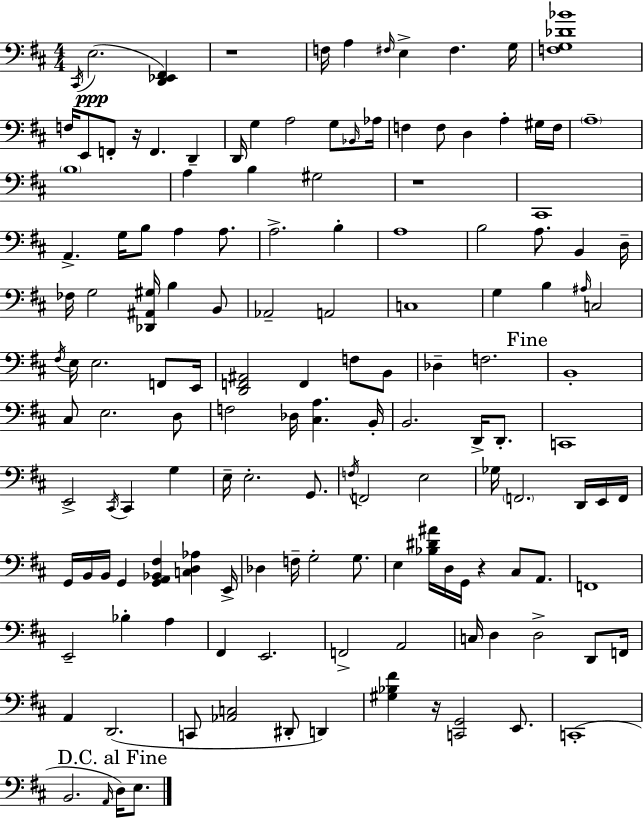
{C#2/s} E3/h. [D2,Eb2,F#2]/q R/w F3/s A3/q {F#3/s} E3/q F#3/q. G3/s [F3,G3,Db4,Bb4]/w F3/s E2/e F2/e R/s F2/q. D2/q D2/s G3/q A3/h G3/e {Bb2/s} Ab3/s F3/q F3/e D3/q A3/q G#3/s F3/s A3/w B3/w A3/q B3/q G#3/h R/w C#2/w A2/q. G3/s B3/e A3/q A3/e. A3/h. B3/q A3/w B3/h A3/e. B2/q D3/s Fb3/s G3/h [Db2,A#2,G#3]/s B3/q B2/e Ab2/h A2/h C3/w G3/q B3/q {A#3/s} C3/h {F#3/s} E3/s E3/h. F2/e E2/s [D2,F2,A#2]/h F2/q F3/e B2/e Db3/q F3/h. B2/w C#3/e E3/h. D3/e F3/h Db3/s [C#3,A3]/q. B2/s B2/h. D2/s D2/e. C2/w E2/h {C#2/s} C#2/q G3/q E3/s E3/h. G2/e. {F3/s} F2/h E3/h Gb3/s F2/h. D2/s E2/s F2/s G2/s B2/s B2/s G2/q [G2,A2,Bb2,F#3]/q [C3,D3,Ab3]/q E2/s Db3/q F3/s G3/h G3/e. E3/q [Bb3,D#4,A#4]/s D3/s G2/s R/q C#3/e A2/e. F2/w E2/h Bb3/q A3/q F#2/q E2/h. F2/h A2/h C3/s D3/q D3/h D2/e F2/s A2/q D2/h. C2/e [Ab2,C3]/h D#2/e D2/q [G#3,Bb3,F#4]/q R/s [C2,G2]/h E2/e. C2/w B2/h. {A2/s} D3/s E3/e.